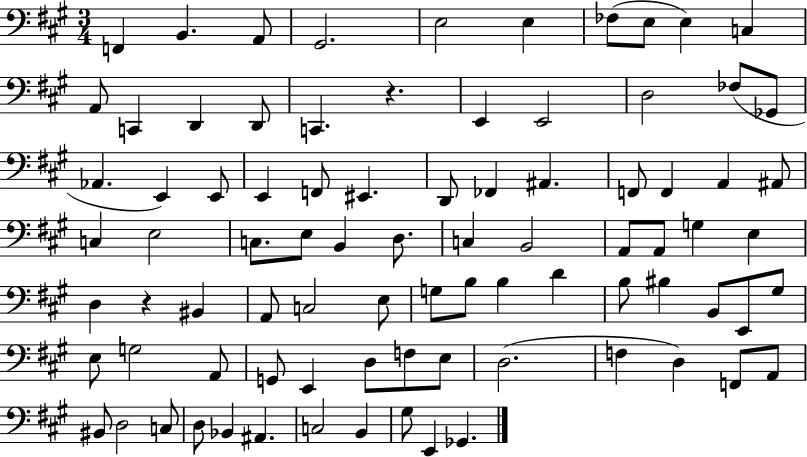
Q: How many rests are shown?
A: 2